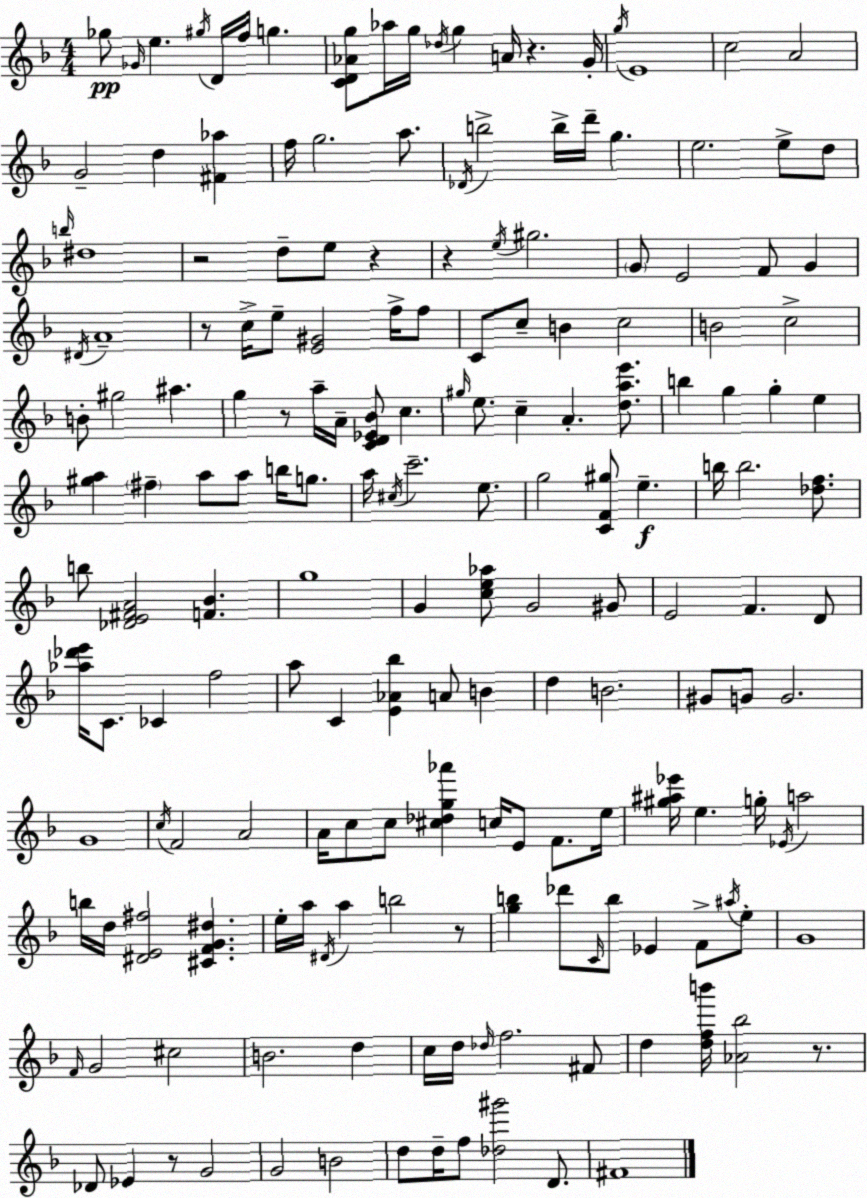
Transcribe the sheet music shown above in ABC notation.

X:1
T:
M:4/4
L:1/8
K:Dm
!pp!_g {_G/2} e3 {/^g/2} D/2 f/2 =g3 | [CD_Ag] _a/2 g/2 {/_d/2} g2 =A/2 z3 .G/2 | {/g/2} E8 | c4 A4 |
!tenuto!G4 d2 [^F_a]2 | f/2 g6 a3/2 | {/_D/2} !accent!=b4 !accent!=b/2 !tenuto!=d'/2 g3 | e6 !accent!e d |
{=b/2} ^d8 | z4 !tenuto!d e z2 | z2 {/e/2} ^g6 | G E4 F G2 |
{/^D/2} !tenuto!A8 | z !accent!c/2 !tenuto!e [E^G]4 !accent!f/2 f | C !tenuto!c =B2 c4 | =B4 !accent!c4 |
.=B ^g4 ^a3 | g2 z !tenuto!a/2 !tenuto!A/2 [CD_EB] c3 | {^g/2} e3/2 !tenuto!c2 .A3 [dae']3/2 | =b2 g2 .g2 e2 |
[^ga]2 !tenuto!^f2 a a =b/2 =g3/2 | a/2 {/^c/2} !tenuto!=c'6 e3/2 | g4 [CF^g] !f!!tenuto!e3 | =b/2 =b6 [_df]3/2 |
=b [_DE^FA]4 [=F_B]3 | g8 | G2 [ce_a] G4 ^G | E4 F3 D |
[_a_d'e']/2 C3/2 _C2 f4 | a C2 [E_Ab]2 =A =B2 | d2 =B6 | ^G =G =G6 |
G8 | {/c/2} F4 A4 | A/2 c c [^c_dg_a']2 =c/2 E F3/2 e/2 | [^g^a_e']/2 =e3 .=g/2 {/_E/2} =a4 |
=b/2 d/2 [^DE^f]4 [^C=FG^d]3 | .e/2 a/2 {/^D/2} a2 =b4 z | [g=b]2 _d' {C/2} =b _E2 !accent!F {/^a/2} .=e | G8 |
{F/2} G4 ^c4 | =B6 d2 | c/2 d/2 {_d/2} f6 ^F | d2 [df=b']/2 [_A_b]4 z3/2 |
_D _E2 z G4 | G4 =B4 | d !tenuto!d/2 f [_d^g']4 =D3/2 | ^F8 |]